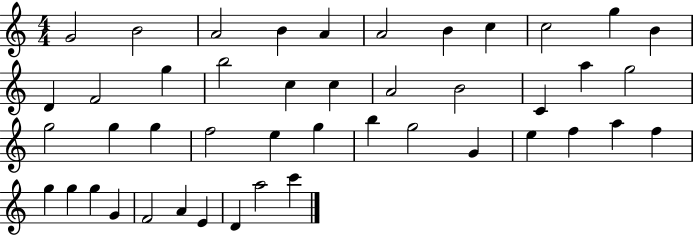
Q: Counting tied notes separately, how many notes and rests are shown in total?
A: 45